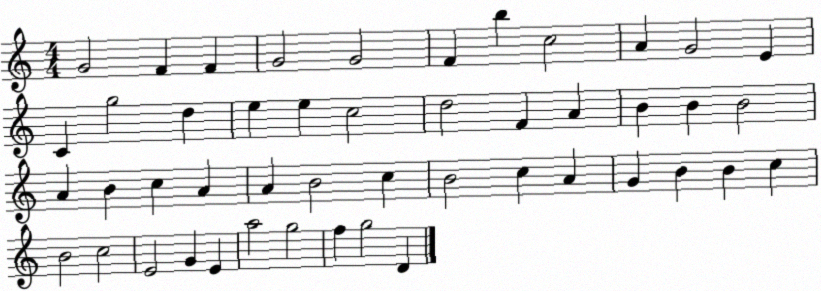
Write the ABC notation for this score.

X:1
T:
M:4/4
L:1/8
K:C
G4 F2 F2 | G4 G4 | F2 b2 c4 | A2 G4 E2 |
C2 g4 d2 | e2 e2 c4 | d4 F2 A2 | B2 B2 B4 |
A2 B2 c2 A2 | A2 B4 c2 | B4 c2 A2 | G2 B2 B2 c2 |
B4 c4 | E4 G2 E2 | a4 g4 | f2 g4 D2 |]